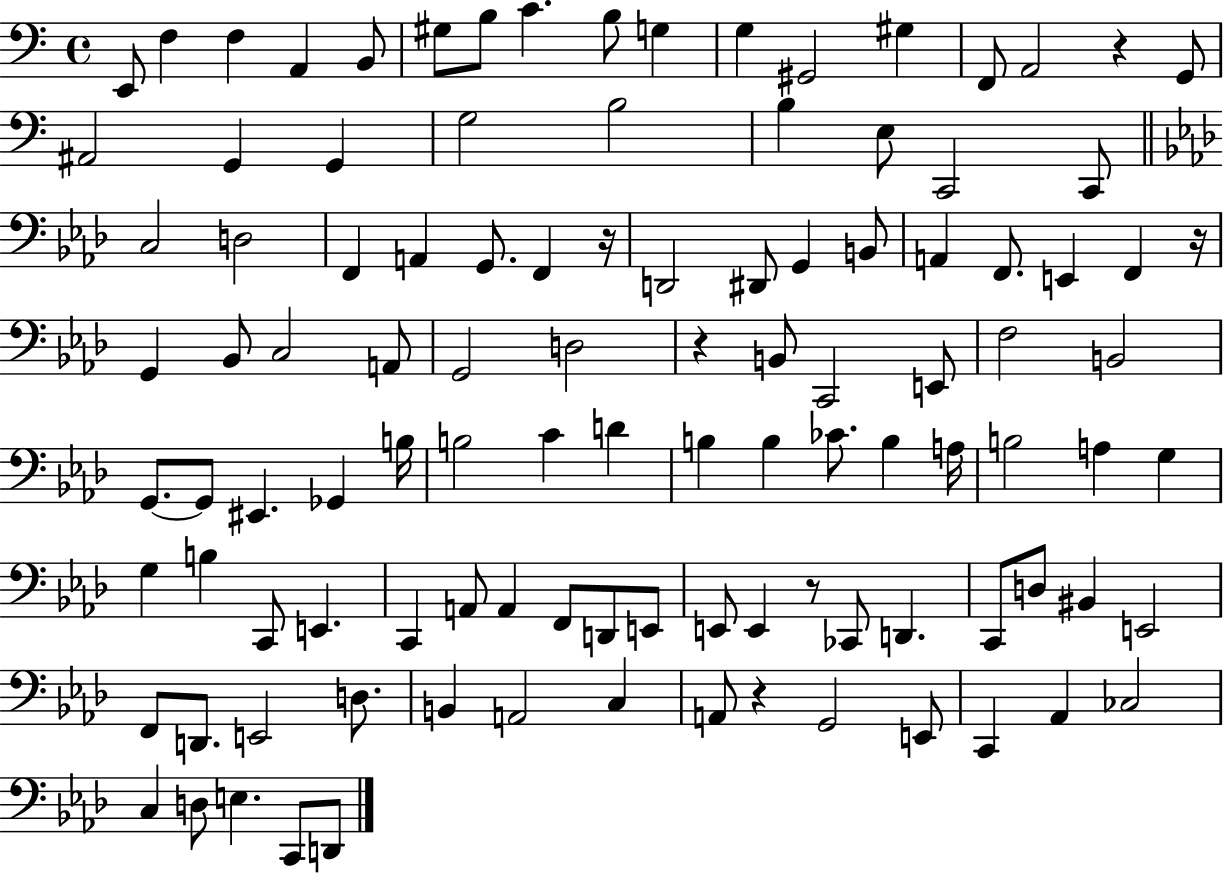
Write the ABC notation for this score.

X:1
T:
M:C
L:1/8
K:C clef=bass
E,, F,2 F,2 A,,2 B,, | ^G, B, C3 B, =G,2 | G,2 ^G,,4 ^G,2 | F,, A,,4 z2 G,, |
^A,,4 G,,2 G,,2 | G,4 B,4 | B,2 E, C,,4 C,, ||
K:Fm clef=bass
C,4 =D,4 | F,,2 =A,,2 G,,3/2 F,,2 z/2 | =D,,4 ^D,, G,,2 =B,, | =A,,2 F,,3/2 =E,,2 F,,2 z/2 |
G,,2 B,, C,4 =A,, | G,,4 =D,4 | z2 =B,, C,,4 =E,, | F,4 =B,,4 |
G,,3/2- G,, ^E,,3 _G,,2 =B,/2 | =B,4 C2 =D2 | =B,2 =B,2 _C3/2 =B,2 =A,/2 | =B,4 =A,2 G,2 |
G,2 =B,2 C,, =E,,3 | C,,2 =A,, =A,,2 F,, =D,, =E,, | =E,, =E,,2 z _C,, =D,,3 | C,, =D, ^B,,2 =E,,4 |
F,, =D,,3/2 =E,,4 =D,3/2 | =B,,2 =A,,4 C,2 | =A,, z2 G,,4 =E,, | C,,2 A,,2 _C,4 |
C,2 =D, =E,3 C,, =D,, |]